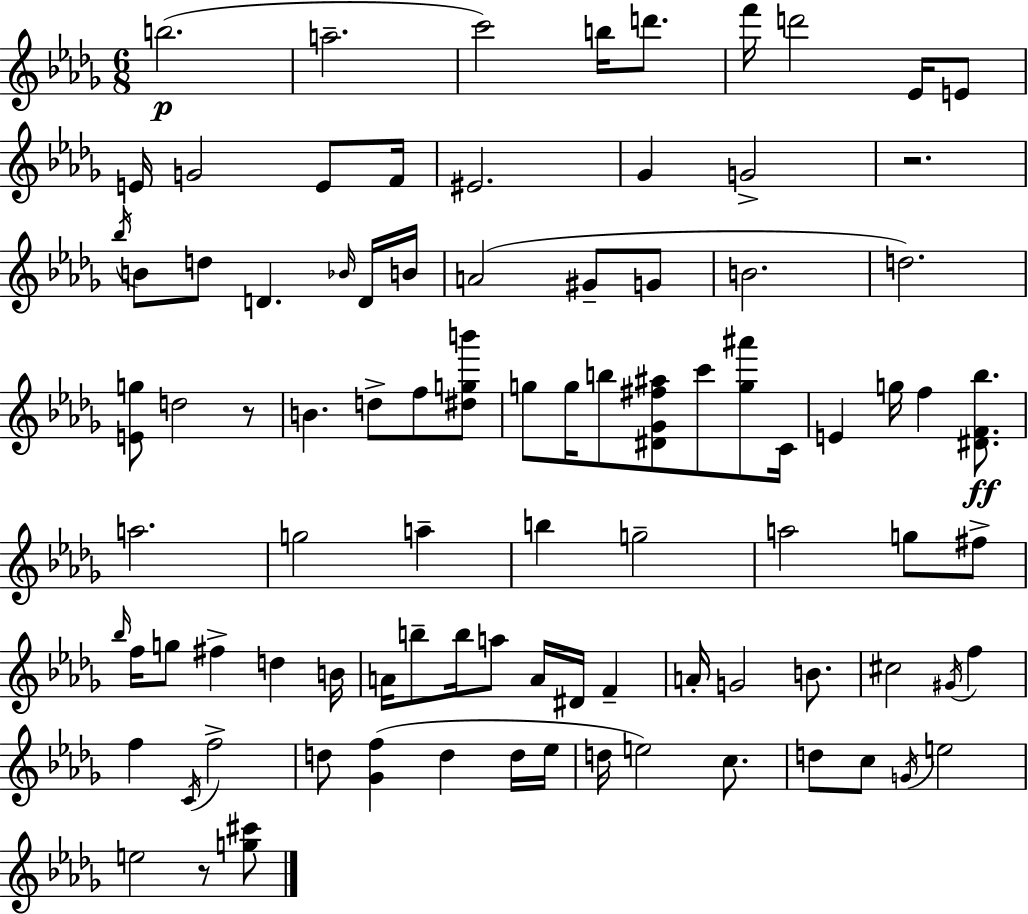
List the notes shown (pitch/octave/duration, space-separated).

B5/h. A5/h. C6/h B5/s D6/e. F6/s D6/h Eb4/s E4/e E4/s G4/h E4/e F4/s E#4/h. Gb4/q G4/h R/h. {Bb5/s} B4/e D5/e D4/q. {Bb4/s} D4/s B4/s A4/h G#4/e G4/e B4/h. D5/h. [E4,G5]/e D5/h R/e B4/q. D5/e F5/e [D#5,G5,B6]/e G5/e G5/s B5/e [D#4,Gb4,F#5,A#5]/e C6/e [G5,A#6]/e C4/s E4/q G5/s F5/q [D#4,F4,Bb5]/e. A5/h. G5/h A5/q B5/q G5/h A5/h G5/e F#5/e {Bb5/s} F5/s G5/e F#5/q D5/q B4/s A4/s B5/e B5/s A5/e A4/s D#4/s F4/q A4/s G4/h B4/e. C#5/h {G#4/s} F5/q F5/q {C4/s} F5/h D5/e [Gb4,F5]/q D5/q D5/s Eb5/s D5/s E5/h C5/e. D5/e C5/e {G4/s} E5/h E5/h R/e [G5,C#6]/e